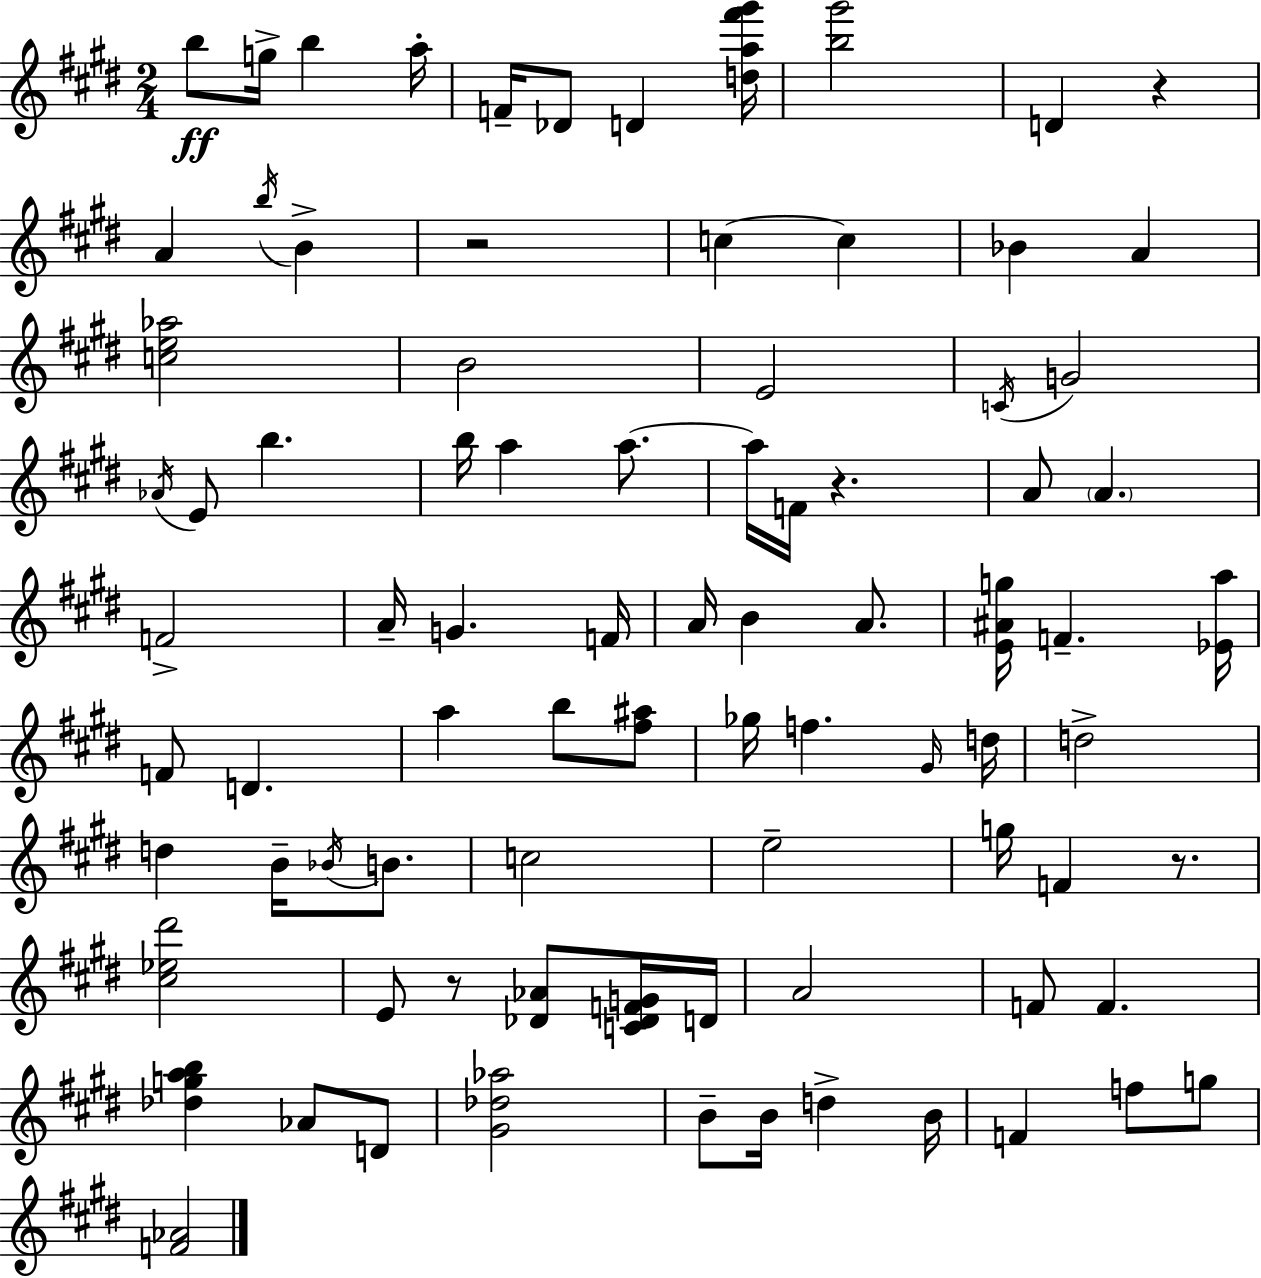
{
  \clef treble
  \numericTimeSignature
  \time 2/4
  \key e \major
  b''8\ff g''16-> b''4 a''16-. | f'16-- des'8 d'4 <d'' a'' fis''' gis'''>16 | <b'' gis'''>2 | d'4 r4 | \break a'4 \acciaccatura { b''16 } b'4-> | r2 | c''4~ c''4 | bes'4 a'4 | \break <c'' e'' aes''>2 | b'2 | e'2 | \acciaccatura { c'16 } g'2 | \break \acciaccatura { aes'16 } e'8 b''4. | b''16 a''4 a''8.~ | a''16 f'16 r4. | a'8 \parenthesize a'4. | \break f'2-> | a'16-- g'4. f'16 | a'16 b'4 a'8. | <e' ais' g''>16 f'4.-- <ees' a''>16 | \break f'8 d'4. | a''4 b''8 <fis'' ais''>8 | ges''16 f''4. \grace { gis'16 } d''16 | d''2-> | \break d''4 b'16-- \acciaccatura { bes'16 } b'8. | c''2 | e''2-- | g''16 f'4 r8. | \break <cis'' ees'' dis'''>2 | e'8 r8 <des' aes'>8 <c' des' f' g'>16 d'16 | a'2 | f'8 f'4. | \break <des'' g'' a'' b''>4 aes'8 d'8 | <gis' des'' aes''>2 | b'8-- b'16 d''4-> b'16 | f'4 f''8 g''8 | \break <f' aes'>2 | \bar "|."
}